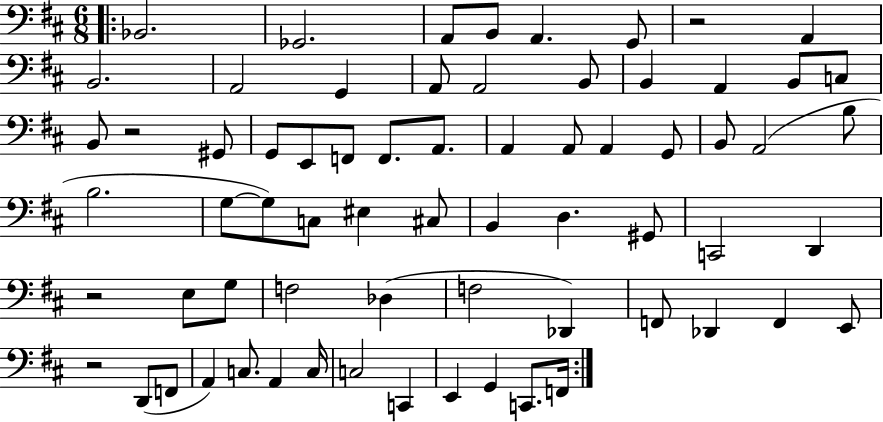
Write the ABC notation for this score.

X:1
T:
M:6/8
L:1/8
K:D clef=bass
|: _B,,6 | _G,,6 | A,, B,, A,,3 G,, | z4 A,,2 |
B,,6 | A,,4 G,,2 | A,, A,,4 B,, | B,,2 A,,2 B,, =C, |
B,, z4 ^G,, | G,, E,, =F,, =F,,3/2 A,,3/2 | A,,2 A,, A,,2 G,, | B,, (A,,4 B, |
B,6 | G,- G,) =C, ^E,2 ^C, | B,,2 D,3 ^G,, | =C,,4 D,,2 |
z4 E, G, | =F,4 (_D,2 | =F,4 _D,,2) | =F,, _D,,2 =F,,2 E,, |
z4 (D,, =F,, | A,,2) =C,3/2 A,,2 =C,/2 | =C,4 =C,,2 | E,,2 G,,2 =C,,3/2 =F,,/2 :|